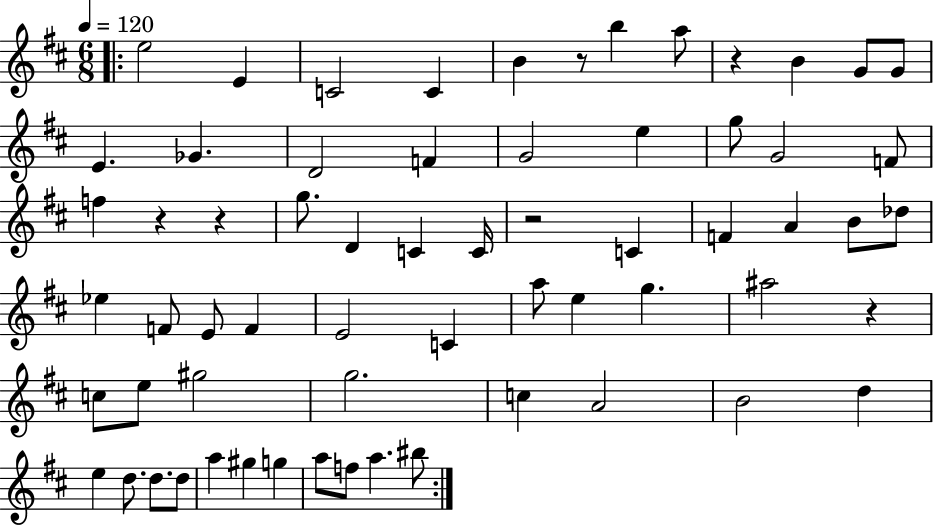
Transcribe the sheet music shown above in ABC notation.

X:1
T:
M:6/8
L:1/8
Q:1/4=120
K:D
|: e4 E2 | =C4 =C2 | B2 z b2 a | z2 B2 G G |
E3 _G3 | D4 =F2 | G4 e2 | g G4 =F |
=f2 z2 z2 | g3/2 D2 =C2 =C/2 | z4 =C2 | =F2 A2 B _d |
_e2 =F =E =F2 | E4 =C2 | a e2 g3 | ^a4 z2 |
=c e ^g4 | g6 | =c2 A4 | B4 d2 |
e2 d3/2 d3/2 d | a2 ^g2 =g2 | a =f a3 ^b :|